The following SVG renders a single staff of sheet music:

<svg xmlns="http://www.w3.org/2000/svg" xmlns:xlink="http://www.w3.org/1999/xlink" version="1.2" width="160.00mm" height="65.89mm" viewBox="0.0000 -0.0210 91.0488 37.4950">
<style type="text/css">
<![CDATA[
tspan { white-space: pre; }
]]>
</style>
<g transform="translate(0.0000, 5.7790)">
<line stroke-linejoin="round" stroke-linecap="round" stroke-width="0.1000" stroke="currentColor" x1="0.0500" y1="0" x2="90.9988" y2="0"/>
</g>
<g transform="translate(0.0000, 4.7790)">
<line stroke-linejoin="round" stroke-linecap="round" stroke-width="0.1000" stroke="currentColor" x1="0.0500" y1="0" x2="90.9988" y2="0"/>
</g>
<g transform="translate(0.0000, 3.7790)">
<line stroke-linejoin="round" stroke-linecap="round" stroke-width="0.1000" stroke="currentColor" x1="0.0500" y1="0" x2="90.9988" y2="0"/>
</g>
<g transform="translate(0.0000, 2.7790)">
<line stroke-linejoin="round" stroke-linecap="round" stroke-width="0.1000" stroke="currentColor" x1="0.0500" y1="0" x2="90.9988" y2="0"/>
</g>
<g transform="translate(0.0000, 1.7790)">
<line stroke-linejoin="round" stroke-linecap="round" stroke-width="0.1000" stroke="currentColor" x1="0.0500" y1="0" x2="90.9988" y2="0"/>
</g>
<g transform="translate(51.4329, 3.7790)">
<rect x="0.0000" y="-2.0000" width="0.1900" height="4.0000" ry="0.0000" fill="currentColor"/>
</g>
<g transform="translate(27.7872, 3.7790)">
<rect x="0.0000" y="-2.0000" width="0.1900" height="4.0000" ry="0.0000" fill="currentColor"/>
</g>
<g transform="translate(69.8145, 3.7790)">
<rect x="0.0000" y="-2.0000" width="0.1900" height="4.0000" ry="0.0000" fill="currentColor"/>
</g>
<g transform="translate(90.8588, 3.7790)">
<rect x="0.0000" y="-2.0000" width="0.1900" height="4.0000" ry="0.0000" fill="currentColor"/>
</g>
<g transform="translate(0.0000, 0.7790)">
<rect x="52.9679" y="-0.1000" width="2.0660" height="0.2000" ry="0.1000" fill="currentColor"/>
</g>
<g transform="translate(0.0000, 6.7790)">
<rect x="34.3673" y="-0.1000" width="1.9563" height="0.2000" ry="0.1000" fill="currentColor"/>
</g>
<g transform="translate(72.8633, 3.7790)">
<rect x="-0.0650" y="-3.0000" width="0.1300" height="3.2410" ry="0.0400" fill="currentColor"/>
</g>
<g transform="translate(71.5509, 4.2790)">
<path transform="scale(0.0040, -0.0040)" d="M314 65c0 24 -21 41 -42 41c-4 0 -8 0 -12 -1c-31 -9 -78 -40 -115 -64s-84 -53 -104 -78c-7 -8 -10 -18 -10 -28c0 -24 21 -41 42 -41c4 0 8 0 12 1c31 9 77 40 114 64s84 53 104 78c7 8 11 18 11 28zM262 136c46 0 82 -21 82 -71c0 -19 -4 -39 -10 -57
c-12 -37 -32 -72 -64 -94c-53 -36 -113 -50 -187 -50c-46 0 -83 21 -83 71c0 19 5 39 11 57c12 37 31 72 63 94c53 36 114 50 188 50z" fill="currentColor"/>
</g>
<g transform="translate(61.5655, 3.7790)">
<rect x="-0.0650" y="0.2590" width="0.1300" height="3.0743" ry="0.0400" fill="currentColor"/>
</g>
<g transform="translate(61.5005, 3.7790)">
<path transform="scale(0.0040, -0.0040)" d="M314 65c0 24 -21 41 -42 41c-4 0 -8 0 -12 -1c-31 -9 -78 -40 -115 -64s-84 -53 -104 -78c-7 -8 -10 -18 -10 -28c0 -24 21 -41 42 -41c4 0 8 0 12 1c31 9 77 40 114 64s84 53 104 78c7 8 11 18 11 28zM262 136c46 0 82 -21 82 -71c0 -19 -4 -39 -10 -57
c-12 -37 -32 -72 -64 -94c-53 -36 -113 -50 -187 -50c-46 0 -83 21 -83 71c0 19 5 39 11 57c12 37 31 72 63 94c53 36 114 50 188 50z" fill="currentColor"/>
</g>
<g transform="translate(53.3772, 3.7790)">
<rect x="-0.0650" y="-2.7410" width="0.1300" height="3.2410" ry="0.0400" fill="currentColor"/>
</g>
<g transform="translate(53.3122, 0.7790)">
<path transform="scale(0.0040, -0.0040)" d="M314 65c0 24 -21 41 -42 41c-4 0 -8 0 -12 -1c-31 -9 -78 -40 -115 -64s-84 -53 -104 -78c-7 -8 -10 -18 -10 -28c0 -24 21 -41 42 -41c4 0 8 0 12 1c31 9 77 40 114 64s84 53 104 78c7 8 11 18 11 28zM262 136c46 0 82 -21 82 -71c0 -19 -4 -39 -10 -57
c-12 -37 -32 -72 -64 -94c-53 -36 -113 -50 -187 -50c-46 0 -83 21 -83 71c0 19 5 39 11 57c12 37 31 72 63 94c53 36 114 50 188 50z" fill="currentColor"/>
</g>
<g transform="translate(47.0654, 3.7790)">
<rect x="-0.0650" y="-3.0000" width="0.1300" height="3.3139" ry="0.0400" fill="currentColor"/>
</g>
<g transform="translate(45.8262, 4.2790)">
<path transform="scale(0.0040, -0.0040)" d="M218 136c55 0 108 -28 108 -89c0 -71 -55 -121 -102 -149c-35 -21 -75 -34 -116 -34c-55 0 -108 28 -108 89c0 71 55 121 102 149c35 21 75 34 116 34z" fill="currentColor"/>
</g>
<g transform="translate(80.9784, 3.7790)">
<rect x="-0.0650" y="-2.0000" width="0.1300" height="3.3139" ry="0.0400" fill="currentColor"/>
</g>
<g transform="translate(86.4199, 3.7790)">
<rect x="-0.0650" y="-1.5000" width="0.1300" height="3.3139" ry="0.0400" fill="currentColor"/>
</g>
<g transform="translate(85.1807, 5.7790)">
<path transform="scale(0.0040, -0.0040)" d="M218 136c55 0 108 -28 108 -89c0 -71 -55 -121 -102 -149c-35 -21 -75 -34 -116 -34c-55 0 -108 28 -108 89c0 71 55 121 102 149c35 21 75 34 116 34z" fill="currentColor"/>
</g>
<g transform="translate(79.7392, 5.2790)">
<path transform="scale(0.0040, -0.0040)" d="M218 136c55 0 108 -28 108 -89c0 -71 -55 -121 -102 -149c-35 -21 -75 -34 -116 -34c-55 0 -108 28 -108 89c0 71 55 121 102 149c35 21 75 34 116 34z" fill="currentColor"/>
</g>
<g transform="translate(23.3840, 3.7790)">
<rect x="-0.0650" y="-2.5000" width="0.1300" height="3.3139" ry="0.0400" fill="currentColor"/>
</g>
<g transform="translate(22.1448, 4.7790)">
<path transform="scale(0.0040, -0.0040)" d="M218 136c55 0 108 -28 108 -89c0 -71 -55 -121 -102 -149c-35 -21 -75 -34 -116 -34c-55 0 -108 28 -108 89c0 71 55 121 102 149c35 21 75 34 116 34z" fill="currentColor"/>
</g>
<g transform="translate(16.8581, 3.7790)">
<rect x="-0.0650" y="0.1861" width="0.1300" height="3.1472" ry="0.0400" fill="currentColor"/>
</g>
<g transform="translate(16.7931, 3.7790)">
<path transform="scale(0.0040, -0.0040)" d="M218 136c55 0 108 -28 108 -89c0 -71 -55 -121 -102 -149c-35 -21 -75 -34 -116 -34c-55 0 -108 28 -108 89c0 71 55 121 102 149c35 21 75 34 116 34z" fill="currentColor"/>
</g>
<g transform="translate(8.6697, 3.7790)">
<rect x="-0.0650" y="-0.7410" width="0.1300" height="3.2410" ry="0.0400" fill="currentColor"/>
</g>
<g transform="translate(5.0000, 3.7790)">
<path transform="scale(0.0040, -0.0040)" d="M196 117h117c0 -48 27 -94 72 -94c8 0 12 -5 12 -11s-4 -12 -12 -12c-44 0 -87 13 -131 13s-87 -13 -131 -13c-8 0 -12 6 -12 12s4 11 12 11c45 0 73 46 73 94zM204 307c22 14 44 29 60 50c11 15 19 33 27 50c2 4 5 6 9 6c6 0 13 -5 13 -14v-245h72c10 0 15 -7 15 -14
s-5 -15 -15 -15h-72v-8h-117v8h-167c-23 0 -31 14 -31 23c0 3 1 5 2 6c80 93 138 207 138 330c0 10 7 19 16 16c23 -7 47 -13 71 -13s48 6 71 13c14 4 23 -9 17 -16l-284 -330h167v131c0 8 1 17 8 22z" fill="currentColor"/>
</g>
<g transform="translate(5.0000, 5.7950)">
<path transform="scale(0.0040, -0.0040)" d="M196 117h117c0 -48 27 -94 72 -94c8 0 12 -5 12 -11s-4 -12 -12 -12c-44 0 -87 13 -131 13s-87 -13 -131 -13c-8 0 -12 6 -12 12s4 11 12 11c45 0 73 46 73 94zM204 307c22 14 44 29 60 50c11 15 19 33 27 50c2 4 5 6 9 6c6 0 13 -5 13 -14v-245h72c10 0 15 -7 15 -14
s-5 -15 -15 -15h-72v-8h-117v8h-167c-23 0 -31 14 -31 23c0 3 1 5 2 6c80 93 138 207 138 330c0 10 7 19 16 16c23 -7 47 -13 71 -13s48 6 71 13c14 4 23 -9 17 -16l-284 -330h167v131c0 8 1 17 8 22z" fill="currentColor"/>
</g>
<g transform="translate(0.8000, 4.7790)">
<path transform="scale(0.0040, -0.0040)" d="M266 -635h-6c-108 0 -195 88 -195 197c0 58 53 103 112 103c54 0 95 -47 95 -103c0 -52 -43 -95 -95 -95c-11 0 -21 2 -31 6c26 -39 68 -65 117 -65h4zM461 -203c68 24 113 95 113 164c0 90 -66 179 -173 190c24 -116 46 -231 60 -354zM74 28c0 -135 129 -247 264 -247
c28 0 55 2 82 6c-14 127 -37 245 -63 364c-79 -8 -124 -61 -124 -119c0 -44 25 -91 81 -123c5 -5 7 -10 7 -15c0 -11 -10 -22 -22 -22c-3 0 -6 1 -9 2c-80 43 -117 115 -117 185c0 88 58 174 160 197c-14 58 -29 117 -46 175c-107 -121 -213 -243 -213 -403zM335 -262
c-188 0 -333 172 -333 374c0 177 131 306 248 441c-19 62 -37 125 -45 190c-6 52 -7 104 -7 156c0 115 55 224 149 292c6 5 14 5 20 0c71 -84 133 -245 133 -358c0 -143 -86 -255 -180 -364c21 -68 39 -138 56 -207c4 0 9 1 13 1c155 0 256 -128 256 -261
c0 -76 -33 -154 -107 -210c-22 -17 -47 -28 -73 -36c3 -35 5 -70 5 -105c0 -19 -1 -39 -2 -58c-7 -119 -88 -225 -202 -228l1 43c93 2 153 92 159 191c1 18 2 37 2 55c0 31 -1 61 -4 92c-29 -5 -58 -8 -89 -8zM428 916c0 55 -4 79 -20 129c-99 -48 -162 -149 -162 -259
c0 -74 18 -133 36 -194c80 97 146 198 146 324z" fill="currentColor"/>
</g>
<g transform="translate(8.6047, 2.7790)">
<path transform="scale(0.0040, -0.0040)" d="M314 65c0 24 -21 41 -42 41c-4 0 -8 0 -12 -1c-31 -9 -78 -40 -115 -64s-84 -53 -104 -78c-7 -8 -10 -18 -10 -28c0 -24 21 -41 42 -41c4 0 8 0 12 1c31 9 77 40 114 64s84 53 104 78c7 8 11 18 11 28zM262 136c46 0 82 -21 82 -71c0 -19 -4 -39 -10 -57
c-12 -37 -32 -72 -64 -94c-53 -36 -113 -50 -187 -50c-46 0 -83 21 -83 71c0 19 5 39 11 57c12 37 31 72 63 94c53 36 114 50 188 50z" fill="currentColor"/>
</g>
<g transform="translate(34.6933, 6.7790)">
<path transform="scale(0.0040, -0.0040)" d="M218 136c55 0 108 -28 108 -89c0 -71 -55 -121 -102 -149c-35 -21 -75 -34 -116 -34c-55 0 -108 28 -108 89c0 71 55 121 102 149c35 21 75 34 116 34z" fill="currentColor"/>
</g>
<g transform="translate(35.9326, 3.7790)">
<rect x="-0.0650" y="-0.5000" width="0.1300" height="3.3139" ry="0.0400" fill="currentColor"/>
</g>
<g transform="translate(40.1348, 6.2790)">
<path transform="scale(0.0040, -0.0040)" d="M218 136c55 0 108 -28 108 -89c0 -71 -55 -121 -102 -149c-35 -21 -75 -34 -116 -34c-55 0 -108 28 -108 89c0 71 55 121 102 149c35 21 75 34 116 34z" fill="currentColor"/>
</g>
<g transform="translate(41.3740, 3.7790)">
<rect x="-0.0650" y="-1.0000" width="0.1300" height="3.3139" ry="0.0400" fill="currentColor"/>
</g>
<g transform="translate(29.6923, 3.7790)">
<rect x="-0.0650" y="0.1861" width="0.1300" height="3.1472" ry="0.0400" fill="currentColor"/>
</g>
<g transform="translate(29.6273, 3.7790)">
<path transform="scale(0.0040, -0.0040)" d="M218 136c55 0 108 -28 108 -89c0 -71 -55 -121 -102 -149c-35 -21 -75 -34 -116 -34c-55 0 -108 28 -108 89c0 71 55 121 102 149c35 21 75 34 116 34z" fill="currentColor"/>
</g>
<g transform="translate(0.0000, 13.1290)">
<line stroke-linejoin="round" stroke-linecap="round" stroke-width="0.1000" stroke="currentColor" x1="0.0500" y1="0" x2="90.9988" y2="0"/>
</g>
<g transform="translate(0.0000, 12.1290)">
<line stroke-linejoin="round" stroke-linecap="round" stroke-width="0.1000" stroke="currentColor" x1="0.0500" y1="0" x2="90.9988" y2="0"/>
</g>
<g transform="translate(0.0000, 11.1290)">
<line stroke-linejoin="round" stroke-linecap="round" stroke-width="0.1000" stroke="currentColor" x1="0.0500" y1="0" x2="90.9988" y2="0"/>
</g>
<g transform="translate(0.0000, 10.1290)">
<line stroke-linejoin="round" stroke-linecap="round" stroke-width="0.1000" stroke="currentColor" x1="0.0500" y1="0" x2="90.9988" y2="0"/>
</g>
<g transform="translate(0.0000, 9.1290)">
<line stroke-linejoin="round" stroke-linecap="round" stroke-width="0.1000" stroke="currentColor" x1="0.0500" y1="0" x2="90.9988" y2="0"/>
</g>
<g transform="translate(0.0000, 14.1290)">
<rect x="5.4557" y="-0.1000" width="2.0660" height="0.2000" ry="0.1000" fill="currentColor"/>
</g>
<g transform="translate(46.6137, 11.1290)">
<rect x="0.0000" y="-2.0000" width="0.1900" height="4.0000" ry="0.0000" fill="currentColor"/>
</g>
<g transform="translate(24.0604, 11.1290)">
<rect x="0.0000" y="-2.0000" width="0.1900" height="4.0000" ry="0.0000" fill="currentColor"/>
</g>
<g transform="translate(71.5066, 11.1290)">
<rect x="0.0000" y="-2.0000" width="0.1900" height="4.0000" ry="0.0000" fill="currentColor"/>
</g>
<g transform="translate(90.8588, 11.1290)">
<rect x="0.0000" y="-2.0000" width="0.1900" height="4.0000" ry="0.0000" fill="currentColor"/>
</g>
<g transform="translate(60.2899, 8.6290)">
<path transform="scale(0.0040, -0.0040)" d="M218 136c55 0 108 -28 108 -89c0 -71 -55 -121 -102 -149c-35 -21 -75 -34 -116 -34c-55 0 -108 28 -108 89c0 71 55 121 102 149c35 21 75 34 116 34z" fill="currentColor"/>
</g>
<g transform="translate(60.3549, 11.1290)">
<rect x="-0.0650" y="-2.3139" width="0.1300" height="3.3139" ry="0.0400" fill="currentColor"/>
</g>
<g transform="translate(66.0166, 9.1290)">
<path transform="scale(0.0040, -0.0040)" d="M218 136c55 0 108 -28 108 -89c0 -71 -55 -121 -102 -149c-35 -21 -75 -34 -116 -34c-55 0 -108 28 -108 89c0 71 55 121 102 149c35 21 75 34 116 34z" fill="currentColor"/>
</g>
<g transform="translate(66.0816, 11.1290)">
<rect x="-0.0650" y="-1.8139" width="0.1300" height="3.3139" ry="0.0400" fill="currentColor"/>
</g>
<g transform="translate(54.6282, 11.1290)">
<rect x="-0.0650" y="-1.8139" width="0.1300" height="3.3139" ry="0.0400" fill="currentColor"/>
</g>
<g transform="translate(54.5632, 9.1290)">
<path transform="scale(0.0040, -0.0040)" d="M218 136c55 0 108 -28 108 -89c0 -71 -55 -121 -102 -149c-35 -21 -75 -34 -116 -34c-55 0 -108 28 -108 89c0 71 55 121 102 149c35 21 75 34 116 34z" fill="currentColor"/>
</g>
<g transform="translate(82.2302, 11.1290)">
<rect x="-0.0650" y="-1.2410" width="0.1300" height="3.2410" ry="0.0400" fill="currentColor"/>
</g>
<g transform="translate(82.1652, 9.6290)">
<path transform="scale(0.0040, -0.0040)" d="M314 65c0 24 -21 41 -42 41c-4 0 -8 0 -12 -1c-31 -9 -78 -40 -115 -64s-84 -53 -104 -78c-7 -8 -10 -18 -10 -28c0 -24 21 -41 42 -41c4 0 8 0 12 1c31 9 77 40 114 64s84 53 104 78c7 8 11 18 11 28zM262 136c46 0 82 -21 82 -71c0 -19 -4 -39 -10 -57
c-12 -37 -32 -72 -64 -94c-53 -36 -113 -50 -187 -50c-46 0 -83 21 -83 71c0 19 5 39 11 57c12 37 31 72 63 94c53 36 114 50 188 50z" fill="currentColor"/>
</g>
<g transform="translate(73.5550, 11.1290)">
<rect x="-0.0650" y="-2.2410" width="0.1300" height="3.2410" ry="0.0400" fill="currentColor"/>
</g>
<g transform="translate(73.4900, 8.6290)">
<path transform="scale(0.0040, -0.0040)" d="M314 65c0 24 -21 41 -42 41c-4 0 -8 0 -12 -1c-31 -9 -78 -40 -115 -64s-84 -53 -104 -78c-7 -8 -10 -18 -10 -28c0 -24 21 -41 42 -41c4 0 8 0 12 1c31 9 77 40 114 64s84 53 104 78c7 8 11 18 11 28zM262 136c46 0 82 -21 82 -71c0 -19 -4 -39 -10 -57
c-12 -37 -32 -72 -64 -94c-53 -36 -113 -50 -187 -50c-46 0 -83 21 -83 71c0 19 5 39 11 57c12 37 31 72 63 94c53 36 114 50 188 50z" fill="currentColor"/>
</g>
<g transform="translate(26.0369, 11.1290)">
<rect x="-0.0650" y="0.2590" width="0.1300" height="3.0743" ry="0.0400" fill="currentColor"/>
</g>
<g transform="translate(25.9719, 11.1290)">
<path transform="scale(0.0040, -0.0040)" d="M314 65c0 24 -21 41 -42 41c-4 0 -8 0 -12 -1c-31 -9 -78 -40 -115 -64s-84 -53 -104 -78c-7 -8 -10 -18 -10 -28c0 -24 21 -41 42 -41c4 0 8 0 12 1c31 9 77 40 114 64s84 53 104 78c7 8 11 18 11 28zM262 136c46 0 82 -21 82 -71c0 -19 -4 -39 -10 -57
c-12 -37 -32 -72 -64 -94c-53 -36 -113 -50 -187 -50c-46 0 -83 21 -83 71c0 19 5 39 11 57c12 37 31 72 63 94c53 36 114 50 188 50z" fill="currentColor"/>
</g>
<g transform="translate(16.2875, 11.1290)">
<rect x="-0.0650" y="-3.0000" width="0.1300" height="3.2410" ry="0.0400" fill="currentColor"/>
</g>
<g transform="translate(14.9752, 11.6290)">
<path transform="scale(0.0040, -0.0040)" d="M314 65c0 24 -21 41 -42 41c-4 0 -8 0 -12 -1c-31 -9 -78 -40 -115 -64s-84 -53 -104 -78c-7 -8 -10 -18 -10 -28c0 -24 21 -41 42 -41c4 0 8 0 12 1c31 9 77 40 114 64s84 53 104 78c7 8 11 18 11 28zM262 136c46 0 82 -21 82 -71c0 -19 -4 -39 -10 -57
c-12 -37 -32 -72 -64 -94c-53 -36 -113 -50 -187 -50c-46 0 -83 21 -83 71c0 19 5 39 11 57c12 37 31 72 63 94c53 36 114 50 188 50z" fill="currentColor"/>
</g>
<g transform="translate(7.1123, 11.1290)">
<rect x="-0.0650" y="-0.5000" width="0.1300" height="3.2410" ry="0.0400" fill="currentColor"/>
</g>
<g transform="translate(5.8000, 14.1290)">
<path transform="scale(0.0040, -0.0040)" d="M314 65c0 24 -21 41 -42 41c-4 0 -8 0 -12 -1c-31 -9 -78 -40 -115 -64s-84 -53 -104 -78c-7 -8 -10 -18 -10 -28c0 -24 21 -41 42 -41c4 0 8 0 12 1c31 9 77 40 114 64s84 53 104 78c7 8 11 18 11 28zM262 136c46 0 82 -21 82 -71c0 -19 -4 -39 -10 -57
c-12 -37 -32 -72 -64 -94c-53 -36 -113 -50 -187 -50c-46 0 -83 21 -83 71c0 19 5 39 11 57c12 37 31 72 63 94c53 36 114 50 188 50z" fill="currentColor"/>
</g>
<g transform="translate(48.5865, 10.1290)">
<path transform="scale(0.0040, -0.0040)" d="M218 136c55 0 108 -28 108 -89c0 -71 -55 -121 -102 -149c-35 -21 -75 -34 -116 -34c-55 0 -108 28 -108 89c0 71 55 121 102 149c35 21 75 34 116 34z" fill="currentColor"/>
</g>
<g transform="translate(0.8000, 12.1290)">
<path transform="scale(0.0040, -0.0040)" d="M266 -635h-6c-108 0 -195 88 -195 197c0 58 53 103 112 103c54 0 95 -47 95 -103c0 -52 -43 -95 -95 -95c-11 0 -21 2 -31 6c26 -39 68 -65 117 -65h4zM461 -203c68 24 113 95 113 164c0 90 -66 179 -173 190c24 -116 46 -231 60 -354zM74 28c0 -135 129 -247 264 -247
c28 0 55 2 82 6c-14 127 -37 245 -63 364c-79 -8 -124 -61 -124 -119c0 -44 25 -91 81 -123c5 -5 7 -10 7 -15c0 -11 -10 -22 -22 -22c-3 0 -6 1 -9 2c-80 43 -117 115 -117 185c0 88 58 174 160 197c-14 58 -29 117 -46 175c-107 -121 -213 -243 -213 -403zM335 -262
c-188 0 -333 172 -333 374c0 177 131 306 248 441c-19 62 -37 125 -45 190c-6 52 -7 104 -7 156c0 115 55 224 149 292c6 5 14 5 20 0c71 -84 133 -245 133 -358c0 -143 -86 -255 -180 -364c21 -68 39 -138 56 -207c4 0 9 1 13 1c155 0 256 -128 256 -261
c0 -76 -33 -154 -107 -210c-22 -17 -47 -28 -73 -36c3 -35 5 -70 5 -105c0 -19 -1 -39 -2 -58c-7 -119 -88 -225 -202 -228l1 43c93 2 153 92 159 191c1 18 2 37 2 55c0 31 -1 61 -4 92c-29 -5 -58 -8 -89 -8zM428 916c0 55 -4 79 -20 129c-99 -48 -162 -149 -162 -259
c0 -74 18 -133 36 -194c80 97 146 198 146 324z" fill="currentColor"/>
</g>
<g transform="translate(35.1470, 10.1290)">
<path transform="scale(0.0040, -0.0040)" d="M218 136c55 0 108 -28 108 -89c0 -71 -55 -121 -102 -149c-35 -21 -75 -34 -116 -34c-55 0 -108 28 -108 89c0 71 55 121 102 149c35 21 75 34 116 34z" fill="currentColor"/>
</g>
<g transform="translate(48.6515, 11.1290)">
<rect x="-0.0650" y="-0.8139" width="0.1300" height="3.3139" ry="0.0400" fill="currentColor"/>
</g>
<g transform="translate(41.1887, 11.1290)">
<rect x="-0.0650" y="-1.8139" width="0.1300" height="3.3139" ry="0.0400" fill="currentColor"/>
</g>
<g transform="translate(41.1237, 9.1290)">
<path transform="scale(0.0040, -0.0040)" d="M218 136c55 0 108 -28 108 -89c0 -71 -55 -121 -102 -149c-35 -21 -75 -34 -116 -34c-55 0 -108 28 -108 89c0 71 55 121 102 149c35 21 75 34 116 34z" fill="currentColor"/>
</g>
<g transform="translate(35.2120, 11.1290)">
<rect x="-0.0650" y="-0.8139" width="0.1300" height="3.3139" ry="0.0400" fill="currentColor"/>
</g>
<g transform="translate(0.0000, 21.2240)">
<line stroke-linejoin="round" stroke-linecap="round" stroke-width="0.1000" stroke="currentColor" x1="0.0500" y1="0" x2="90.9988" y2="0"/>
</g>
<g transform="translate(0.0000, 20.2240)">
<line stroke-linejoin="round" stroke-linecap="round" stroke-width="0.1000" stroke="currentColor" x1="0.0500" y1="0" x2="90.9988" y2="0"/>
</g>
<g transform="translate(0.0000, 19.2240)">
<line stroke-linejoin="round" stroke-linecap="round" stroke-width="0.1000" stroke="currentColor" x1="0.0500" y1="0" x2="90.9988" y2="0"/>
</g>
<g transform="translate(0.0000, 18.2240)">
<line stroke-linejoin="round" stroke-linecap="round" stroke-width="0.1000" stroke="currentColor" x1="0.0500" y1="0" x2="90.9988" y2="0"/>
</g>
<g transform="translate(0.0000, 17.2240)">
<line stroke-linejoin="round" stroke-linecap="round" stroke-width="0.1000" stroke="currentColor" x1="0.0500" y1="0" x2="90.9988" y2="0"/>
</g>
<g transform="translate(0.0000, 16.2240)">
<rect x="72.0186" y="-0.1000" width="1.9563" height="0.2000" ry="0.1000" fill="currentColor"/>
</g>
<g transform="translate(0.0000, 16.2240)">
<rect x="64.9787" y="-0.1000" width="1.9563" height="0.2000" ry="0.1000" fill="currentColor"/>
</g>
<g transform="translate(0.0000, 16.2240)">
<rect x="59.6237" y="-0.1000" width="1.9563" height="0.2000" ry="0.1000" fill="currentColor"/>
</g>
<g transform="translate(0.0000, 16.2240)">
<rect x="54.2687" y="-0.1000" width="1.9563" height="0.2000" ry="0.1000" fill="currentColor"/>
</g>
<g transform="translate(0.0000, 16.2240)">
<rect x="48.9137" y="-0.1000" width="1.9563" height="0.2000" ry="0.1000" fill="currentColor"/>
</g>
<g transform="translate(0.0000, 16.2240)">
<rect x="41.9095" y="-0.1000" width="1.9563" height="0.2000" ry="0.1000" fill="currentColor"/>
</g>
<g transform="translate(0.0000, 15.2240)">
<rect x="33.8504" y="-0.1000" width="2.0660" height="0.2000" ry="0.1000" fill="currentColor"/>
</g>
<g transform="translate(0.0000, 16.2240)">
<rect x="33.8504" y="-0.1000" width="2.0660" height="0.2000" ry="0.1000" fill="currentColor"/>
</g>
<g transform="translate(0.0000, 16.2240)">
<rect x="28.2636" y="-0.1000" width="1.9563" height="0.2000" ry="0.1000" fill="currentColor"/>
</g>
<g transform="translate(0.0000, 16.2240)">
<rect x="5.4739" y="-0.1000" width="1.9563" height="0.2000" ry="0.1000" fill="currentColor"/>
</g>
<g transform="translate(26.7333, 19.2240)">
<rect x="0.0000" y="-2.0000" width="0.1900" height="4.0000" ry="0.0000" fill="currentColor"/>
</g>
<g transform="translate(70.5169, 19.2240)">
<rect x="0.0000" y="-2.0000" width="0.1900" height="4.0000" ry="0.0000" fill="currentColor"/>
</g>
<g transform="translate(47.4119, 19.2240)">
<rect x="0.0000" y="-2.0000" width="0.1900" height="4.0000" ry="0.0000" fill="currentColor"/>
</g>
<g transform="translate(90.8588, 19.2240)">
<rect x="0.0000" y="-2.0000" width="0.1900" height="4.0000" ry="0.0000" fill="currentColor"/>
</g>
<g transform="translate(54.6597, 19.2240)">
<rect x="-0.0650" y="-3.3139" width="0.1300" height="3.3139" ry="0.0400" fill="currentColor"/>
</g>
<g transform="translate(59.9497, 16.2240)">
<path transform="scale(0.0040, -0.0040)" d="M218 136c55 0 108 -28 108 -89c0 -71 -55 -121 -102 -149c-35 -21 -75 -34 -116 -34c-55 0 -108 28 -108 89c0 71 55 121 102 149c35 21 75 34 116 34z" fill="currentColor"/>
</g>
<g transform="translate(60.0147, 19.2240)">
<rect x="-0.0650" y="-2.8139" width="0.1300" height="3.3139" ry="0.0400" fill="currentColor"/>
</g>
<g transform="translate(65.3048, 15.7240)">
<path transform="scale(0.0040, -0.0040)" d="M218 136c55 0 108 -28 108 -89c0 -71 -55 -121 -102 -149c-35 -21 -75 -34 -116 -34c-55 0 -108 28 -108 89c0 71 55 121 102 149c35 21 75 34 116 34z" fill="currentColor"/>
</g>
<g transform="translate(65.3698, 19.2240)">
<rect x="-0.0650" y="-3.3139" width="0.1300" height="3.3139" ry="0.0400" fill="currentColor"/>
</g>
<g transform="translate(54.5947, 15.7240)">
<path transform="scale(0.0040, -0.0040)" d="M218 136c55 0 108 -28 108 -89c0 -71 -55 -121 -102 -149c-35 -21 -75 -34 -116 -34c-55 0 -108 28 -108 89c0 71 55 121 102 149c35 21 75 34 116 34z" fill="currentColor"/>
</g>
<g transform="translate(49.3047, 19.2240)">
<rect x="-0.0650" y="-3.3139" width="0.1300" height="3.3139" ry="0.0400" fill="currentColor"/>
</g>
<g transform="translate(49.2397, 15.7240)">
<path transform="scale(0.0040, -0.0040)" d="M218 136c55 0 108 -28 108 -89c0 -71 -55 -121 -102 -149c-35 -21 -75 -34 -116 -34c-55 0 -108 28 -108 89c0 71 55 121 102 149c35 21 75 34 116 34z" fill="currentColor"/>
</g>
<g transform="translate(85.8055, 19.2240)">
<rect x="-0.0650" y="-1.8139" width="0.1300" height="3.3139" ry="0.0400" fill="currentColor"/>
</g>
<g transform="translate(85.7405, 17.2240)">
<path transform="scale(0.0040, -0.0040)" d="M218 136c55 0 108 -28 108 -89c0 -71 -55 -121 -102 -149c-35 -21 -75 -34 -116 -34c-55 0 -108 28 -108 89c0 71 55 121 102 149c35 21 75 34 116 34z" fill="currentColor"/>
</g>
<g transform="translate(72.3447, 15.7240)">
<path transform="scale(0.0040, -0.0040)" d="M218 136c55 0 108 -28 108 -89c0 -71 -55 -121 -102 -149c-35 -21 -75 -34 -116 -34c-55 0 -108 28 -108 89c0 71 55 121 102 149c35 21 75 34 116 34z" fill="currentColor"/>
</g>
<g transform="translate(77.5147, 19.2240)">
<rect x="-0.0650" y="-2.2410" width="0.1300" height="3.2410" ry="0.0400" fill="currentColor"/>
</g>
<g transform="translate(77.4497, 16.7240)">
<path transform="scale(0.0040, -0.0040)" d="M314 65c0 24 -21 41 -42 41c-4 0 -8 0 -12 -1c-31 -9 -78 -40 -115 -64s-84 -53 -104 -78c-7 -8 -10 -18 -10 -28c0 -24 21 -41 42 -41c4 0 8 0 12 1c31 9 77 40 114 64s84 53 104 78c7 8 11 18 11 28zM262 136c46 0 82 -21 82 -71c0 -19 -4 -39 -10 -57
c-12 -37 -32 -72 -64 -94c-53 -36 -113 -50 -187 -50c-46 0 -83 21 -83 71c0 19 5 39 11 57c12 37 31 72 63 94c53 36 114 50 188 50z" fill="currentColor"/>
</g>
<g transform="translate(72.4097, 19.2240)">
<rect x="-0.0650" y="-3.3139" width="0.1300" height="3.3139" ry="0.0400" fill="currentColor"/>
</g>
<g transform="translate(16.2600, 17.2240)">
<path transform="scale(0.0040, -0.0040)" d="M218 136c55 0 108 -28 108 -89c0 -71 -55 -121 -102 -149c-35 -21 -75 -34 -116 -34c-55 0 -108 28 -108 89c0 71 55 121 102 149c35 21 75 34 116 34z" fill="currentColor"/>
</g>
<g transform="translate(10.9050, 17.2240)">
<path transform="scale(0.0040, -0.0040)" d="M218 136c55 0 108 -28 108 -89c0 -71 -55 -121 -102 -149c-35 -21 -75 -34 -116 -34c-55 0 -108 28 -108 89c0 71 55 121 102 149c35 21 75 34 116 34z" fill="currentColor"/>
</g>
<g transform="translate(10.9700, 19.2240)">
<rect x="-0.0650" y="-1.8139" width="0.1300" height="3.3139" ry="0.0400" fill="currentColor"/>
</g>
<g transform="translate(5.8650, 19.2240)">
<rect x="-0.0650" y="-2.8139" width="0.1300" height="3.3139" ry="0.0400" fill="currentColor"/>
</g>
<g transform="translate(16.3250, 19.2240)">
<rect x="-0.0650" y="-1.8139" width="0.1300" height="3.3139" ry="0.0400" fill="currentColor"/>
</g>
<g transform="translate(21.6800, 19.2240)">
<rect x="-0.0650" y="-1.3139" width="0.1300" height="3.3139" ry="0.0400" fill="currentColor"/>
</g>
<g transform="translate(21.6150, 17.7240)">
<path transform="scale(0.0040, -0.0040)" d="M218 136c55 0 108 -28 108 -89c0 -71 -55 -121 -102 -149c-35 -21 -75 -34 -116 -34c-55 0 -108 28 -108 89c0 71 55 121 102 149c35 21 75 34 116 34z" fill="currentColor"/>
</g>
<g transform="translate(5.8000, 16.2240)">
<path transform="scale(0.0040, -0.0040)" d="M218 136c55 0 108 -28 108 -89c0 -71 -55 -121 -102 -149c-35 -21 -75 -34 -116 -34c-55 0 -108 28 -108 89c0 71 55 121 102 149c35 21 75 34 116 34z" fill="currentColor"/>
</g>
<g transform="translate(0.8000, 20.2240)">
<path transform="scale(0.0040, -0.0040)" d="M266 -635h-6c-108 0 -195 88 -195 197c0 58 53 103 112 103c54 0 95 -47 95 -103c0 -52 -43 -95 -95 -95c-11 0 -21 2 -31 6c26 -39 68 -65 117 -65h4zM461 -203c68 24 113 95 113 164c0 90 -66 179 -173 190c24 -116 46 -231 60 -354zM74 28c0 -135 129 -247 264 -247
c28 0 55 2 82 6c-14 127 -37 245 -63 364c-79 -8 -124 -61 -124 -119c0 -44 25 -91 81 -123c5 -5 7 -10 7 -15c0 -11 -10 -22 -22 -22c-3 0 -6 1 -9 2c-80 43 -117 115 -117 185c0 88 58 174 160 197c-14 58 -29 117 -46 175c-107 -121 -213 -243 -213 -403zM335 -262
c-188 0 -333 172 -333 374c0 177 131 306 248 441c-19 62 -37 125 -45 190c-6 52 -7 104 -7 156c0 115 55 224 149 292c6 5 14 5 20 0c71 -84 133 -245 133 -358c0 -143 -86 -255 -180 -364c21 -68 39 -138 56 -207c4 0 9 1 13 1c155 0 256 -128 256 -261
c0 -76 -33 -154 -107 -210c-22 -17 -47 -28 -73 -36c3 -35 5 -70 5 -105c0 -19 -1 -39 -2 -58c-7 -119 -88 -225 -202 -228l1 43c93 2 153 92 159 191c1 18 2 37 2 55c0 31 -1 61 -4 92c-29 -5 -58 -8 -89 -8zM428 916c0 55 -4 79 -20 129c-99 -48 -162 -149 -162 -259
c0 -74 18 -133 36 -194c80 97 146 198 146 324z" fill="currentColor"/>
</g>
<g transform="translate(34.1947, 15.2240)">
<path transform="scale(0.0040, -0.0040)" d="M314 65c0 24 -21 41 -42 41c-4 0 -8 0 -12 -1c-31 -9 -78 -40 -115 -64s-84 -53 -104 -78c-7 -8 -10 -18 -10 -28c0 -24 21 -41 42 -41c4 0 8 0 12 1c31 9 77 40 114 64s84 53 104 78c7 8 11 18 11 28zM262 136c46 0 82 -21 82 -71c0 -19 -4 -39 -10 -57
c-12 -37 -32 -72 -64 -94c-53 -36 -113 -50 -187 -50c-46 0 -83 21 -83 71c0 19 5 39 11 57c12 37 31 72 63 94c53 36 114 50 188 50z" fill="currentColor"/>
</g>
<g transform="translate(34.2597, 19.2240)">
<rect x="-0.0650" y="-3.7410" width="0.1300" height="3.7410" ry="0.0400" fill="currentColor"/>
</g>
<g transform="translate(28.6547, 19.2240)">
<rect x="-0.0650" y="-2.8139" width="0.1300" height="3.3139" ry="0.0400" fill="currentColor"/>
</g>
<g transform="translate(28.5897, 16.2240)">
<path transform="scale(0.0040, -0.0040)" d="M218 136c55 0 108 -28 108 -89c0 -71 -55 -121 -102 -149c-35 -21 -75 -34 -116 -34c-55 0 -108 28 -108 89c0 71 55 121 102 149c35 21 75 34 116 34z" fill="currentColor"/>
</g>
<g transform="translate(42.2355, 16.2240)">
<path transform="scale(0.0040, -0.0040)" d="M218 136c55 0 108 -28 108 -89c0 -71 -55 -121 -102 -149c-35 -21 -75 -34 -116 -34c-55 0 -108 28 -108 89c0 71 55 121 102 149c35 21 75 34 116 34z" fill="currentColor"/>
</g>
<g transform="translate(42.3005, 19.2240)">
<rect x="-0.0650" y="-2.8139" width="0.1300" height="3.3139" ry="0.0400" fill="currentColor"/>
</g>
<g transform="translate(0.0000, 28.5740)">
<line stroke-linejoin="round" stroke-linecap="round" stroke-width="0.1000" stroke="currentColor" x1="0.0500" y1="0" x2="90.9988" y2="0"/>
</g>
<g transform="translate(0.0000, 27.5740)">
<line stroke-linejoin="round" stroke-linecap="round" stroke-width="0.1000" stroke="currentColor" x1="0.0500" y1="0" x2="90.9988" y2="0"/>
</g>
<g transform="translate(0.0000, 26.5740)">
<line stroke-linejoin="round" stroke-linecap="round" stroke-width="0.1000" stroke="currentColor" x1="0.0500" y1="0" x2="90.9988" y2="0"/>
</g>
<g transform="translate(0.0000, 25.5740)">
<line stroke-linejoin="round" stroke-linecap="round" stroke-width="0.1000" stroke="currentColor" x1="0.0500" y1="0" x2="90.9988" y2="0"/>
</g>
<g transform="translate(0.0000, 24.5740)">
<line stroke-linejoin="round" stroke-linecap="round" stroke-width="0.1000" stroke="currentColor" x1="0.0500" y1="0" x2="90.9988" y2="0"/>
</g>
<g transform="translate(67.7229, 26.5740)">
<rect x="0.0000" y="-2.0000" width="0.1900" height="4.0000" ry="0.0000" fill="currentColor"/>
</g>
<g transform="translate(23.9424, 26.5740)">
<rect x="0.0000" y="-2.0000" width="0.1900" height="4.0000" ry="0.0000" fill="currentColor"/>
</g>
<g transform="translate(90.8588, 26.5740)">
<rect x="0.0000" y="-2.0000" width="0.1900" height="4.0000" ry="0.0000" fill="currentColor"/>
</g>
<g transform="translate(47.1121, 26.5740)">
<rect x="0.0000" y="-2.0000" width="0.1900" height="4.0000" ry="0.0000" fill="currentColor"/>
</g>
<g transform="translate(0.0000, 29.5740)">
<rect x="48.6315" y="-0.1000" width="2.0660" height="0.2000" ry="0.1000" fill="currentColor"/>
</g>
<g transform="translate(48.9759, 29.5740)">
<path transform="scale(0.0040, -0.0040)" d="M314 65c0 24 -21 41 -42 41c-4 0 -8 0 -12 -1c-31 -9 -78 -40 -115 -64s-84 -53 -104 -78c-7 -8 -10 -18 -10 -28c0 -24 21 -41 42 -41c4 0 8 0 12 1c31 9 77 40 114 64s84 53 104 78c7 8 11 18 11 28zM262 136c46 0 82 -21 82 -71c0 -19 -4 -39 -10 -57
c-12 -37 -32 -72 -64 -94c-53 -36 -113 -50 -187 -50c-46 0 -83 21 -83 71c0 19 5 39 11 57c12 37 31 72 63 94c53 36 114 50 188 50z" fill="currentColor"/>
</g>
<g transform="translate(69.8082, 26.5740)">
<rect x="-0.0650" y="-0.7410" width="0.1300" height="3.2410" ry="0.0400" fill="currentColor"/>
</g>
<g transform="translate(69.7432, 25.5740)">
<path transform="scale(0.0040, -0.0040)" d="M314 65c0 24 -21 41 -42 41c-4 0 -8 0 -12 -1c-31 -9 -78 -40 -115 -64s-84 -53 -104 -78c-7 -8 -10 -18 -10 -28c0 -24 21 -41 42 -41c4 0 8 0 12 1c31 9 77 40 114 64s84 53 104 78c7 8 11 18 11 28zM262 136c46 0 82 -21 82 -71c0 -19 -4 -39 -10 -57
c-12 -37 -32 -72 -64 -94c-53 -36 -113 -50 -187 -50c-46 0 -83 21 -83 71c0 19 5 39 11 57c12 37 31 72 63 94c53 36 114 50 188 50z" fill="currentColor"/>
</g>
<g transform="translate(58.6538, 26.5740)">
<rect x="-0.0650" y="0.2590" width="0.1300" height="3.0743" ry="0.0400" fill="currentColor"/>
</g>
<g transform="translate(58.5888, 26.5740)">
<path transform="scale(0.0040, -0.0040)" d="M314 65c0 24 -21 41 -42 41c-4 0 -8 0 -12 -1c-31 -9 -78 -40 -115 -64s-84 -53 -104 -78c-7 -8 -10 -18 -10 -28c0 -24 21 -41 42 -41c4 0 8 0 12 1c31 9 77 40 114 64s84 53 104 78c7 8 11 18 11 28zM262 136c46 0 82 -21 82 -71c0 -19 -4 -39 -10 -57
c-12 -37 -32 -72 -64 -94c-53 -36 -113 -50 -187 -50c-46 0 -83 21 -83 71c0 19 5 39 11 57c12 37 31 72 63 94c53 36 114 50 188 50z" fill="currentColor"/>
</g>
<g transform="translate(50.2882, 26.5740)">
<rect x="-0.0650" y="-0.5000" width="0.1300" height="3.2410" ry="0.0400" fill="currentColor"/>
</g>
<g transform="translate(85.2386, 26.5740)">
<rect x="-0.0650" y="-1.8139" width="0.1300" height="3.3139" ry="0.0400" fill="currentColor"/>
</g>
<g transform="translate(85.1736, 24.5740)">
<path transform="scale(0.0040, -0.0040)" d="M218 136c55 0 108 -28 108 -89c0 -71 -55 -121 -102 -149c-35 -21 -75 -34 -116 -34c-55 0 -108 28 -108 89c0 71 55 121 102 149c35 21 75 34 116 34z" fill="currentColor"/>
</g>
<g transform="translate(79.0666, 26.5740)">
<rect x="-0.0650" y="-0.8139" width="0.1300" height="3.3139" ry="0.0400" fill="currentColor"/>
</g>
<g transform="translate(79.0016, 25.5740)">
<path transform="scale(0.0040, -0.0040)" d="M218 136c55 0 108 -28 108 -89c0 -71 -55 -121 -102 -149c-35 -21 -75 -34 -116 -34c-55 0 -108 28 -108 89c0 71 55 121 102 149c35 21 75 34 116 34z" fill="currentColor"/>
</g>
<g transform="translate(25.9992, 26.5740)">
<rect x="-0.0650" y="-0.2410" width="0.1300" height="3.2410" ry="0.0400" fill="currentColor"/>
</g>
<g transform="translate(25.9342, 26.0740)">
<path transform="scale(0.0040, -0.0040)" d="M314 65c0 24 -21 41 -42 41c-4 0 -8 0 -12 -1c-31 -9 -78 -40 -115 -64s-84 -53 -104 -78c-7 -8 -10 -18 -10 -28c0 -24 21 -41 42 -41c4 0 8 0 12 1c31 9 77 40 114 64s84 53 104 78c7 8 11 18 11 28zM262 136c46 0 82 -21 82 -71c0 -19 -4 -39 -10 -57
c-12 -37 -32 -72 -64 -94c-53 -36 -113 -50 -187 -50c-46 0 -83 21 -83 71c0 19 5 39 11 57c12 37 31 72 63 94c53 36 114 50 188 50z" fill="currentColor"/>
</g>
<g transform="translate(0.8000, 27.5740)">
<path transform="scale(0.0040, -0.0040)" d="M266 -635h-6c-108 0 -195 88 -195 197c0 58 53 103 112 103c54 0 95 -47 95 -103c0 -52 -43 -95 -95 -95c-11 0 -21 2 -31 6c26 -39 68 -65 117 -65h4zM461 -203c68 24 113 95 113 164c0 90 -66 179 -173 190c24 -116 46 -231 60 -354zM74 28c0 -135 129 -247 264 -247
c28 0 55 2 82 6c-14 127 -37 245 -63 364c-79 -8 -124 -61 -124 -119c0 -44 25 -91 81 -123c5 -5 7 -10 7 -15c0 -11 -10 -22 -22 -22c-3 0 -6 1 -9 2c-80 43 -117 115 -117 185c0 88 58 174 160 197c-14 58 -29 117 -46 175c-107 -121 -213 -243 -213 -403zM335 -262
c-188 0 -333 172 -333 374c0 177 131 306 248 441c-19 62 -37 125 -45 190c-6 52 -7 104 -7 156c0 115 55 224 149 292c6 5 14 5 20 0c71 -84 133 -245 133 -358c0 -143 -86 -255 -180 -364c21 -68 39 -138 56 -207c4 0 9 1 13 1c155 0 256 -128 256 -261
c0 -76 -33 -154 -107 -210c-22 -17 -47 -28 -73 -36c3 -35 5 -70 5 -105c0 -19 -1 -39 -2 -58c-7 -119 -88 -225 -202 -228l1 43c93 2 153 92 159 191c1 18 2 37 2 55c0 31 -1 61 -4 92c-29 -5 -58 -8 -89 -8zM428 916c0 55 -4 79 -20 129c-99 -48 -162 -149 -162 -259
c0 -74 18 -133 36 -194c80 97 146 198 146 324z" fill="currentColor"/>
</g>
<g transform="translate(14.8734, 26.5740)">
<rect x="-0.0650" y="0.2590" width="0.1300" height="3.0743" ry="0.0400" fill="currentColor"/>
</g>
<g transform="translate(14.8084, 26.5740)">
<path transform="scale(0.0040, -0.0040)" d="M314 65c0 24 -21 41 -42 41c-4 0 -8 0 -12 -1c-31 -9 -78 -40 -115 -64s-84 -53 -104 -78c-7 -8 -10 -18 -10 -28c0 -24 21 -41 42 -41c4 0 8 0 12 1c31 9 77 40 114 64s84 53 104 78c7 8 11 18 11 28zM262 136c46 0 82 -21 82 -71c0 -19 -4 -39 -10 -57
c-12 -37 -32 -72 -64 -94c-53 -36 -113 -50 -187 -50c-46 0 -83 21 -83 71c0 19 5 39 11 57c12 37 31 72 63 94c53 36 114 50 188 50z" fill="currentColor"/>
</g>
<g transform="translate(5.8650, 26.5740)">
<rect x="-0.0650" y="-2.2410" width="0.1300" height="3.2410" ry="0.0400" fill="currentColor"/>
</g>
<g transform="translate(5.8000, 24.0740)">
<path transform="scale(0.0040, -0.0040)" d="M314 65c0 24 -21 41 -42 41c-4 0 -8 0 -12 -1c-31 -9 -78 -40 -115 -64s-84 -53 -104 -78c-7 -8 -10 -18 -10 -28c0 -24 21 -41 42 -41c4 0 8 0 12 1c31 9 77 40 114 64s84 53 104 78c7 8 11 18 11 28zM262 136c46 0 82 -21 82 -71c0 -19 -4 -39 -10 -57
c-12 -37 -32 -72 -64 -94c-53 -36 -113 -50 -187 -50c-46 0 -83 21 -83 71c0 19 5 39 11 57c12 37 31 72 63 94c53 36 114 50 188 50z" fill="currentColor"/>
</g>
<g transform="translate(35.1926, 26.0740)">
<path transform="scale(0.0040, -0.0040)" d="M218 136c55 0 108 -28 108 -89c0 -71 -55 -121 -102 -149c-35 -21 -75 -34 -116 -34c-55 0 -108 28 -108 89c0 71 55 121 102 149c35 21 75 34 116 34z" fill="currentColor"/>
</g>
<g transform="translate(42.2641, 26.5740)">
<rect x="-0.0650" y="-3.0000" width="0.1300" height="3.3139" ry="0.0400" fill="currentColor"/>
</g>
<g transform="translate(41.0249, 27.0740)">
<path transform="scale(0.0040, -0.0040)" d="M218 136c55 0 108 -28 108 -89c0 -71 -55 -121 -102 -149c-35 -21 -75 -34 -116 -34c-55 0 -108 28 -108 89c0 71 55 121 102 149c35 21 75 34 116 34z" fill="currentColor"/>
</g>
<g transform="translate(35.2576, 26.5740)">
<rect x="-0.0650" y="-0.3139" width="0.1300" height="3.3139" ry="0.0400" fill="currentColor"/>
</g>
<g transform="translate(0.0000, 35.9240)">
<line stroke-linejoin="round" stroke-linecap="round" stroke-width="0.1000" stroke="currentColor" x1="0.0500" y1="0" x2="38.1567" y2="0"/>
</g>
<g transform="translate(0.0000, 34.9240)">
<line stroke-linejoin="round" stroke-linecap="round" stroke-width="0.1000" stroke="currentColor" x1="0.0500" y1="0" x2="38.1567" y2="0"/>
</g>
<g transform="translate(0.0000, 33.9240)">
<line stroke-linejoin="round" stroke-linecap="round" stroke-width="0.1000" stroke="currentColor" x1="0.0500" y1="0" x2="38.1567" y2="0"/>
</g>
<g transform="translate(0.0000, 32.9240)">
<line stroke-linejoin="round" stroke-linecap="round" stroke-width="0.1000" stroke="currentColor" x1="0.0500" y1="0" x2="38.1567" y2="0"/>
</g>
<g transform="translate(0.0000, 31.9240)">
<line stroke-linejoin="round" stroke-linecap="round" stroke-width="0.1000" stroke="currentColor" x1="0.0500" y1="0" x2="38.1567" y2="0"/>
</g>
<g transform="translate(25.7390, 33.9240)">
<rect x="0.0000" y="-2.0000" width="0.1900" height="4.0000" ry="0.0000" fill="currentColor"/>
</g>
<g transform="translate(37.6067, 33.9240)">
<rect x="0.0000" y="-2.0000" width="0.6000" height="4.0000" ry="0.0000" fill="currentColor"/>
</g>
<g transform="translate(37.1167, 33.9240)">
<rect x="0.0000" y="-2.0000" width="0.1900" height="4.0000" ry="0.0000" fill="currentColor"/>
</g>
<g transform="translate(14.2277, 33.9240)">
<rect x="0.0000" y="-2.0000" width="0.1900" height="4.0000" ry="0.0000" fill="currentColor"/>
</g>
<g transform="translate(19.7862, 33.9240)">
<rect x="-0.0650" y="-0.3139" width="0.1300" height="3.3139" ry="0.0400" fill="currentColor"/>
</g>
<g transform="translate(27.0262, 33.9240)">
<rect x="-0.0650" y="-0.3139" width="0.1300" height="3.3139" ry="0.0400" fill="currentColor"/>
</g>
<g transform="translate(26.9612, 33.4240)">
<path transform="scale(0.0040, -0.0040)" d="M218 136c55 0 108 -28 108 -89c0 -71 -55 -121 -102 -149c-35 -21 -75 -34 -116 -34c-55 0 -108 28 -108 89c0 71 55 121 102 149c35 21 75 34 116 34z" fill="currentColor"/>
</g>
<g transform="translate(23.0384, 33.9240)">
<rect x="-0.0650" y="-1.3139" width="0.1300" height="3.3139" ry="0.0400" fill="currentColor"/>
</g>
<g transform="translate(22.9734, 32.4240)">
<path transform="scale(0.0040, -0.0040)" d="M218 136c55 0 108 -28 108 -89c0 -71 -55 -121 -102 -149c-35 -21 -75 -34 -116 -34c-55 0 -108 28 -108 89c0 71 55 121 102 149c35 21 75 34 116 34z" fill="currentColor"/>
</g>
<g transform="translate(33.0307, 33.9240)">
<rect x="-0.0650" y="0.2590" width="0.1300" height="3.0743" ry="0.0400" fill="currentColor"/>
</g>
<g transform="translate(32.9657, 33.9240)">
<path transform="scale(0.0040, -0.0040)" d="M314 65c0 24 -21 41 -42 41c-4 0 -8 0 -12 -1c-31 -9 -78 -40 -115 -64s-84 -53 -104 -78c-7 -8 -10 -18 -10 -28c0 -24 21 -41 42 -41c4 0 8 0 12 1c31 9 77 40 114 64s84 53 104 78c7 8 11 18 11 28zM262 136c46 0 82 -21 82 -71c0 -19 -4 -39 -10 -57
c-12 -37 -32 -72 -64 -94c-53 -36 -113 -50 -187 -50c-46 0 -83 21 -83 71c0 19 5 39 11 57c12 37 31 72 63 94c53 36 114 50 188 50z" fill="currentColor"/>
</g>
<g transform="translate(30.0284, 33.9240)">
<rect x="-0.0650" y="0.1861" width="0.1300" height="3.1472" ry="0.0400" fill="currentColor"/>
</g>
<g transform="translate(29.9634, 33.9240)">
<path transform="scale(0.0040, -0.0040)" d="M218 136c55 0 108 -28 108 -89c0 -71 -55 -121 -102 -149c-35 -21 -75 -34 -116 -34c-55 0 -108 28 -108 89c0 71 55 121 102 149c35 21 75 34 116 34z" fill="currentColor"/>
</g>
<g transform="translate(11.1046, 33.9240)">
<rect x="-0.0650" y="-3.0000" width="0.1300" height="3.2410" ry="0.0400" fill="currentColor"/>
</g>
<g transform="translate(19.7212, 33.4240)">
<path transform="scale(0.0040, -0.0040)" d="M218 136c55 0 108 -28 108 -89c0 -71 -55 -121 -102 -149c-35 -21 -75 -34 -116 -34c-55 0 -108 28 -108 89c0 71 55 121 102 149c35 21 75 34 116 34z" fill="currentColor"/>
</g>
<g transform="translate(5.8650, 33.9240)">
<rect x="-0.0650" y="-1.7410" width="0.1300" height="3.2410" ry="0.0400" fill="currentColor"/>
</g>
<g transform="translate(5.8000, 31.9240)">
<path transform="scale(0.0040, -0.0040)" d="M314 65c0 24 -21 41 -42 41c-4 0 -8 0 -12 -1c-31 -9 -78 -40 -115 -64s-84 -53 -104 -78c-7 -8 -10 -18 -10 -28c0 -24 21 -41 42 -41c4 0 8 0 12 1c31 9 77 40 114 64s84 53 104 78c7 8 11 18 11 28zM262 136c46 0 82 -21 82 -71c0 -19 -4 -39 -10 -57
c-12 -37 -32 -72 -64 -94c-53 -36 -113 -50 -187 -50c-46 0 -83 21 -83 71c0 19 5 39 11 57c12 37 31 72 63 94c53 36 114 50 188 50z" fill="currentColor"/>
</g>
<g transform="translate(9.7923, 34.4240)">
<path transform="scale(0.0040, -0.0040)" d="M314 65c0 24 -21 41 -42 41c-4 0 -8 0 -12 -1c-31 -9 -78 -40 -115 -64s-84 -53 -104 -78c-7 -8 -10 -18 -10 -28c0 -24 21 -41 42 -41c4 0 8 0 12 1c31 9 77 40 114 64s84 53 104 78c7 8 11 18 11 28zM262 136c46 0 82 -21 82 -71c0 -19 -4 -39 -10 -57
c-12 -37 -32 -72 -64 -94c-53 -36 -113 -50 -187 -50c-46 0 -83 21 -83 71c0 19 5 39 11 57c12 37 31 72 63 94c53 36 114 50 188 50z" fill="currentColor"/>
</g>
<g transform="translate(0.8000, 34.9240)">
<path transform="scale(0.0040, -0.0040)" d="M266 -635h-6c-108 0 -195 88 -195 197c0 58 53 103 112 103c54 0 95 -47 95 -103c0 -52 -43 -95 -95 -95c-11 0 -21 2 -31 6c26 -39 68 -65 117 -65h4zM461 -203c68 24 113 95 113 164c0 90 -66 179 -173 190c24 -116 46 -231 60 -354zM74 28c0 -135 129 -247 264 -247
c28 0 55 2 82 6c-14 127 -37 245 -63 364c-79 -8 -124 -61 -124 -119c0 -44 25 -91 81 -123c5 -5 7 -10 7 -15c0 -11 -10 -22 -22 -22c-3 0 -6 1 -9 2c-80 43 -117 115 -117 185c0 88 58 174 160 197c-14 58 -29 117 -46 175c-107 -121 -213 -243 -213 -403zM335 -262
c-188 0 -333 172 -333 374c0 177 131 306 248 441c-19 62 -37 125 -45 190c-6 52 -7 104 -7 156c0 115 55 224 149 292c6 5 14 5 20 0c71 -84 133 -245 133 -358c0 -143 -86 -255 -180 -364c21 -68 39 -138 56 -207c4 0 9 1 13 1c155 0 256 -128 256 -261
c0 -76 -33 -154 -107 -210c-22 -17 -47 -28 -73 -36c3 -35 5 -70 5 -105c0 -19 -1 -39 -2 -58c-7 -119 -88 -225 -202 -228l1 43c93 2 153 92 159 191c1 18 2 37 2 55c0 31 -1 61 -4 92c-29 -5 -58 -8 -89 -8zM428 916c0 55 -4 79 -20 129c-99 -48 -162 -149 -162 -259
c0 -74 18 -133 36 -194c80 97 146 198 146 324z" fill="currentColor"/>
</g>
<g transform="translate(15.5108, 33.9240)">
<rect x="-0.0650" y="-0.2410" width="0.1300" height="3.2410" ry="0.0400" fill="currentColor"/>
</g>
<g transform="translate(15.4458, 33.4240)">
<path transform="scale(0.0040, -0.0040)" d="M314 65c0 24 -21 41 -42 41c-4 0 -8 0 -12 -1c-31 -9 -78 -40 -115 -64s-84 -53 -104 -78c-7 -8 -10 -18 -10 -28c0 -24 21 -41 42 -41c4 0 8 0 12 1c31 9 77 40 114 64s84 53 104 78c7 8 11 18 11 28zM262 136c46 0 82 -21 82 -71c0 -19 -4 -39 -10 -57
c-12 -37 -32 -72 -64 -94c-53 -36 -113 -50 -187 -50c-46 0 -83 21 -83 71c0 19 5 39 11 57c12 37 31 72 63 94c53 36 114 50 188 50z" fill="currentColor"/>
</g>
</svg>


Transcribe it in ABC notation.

X:1
T:
M:4/4
L:1/8
K:C
d4 B2 G2 | B2 C2 D2 A2 | a4 B4 | A4 F2 E2 |
C4 A4 | B4 d2 f2 | d2 f2 g2 f2 | g4 e4 |
a2 f2 f2 e2 | a2 c'4 a2 | b2 b2 a2 b2 | b2 g4 f2 |
g4 B4 | c4 c2 A2 | C4 B4 | d4 d2 f2 |
f4 A4 | c4 c2 e2 | c2 B2 B4 |]